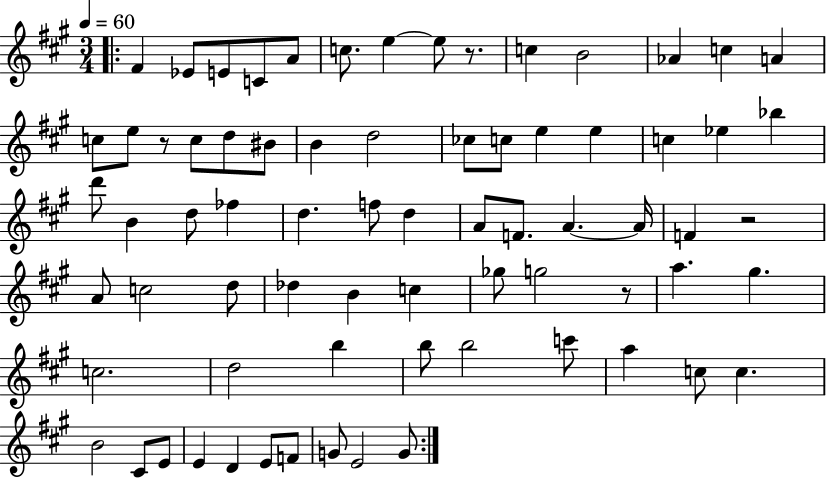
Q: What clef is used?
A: treble